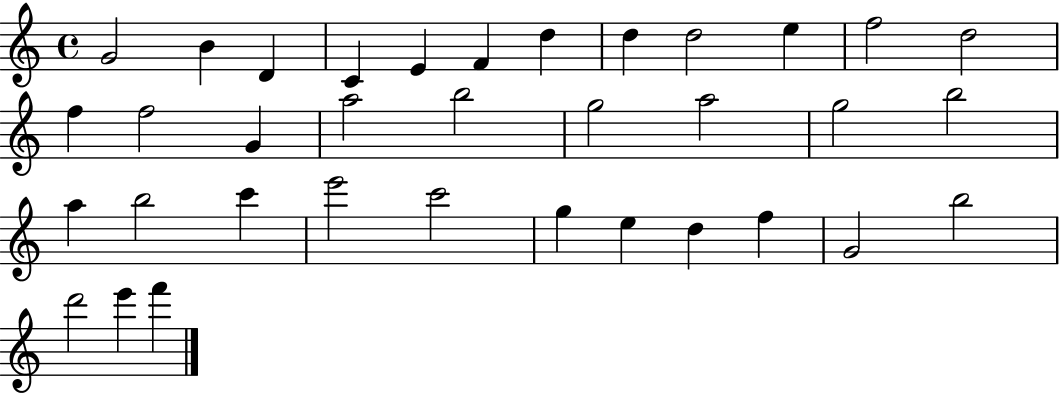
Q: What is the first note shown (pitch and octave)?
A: G4